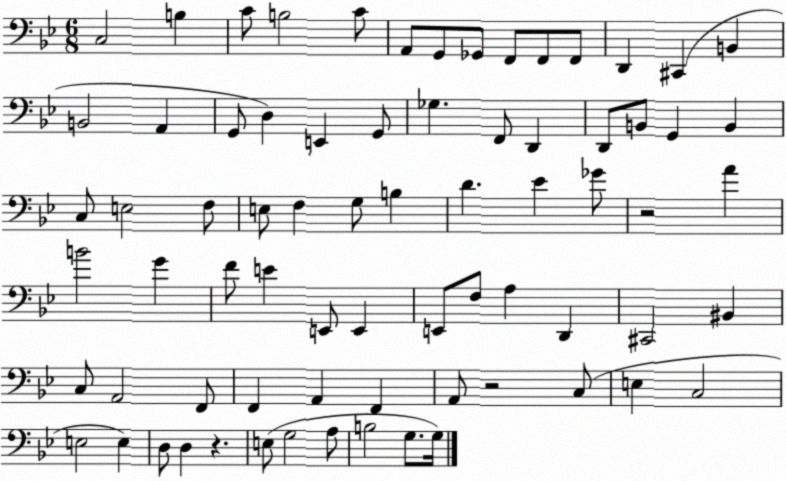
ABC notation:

X:1
T:
M:6/8
L:1/8
K:Bb clef=bass
C,4 =B,2 | C =B,4 C | A,, G,, _G,, F,, F,, F,, | D,,2 (^C,,2 =B,,2 |
=B,,4 A,,2 | G,, D,2) =E,,2 G,, | _G,3 F,, D,,2 | D,, =B,, G,,2 =B,,2 |
C, =E,4 F, | =E, F,2 G, =B,2 | D3 E2 _G | z4 A2 |
=B4 G2 | F =E2 =E,, =E,,2 | =E,, F, A,2 D,,2 | ^C,,4 ^B,,2 |
C, A,,4 F,, | F,,2 A,,2 F,,2 | A,, z4 (C, | =E,2 C,4 |
=E,4 =E,2) | D, D,2 z3 | (=E, G,4 A, | =B,4 G,3/2 G,/2) |]